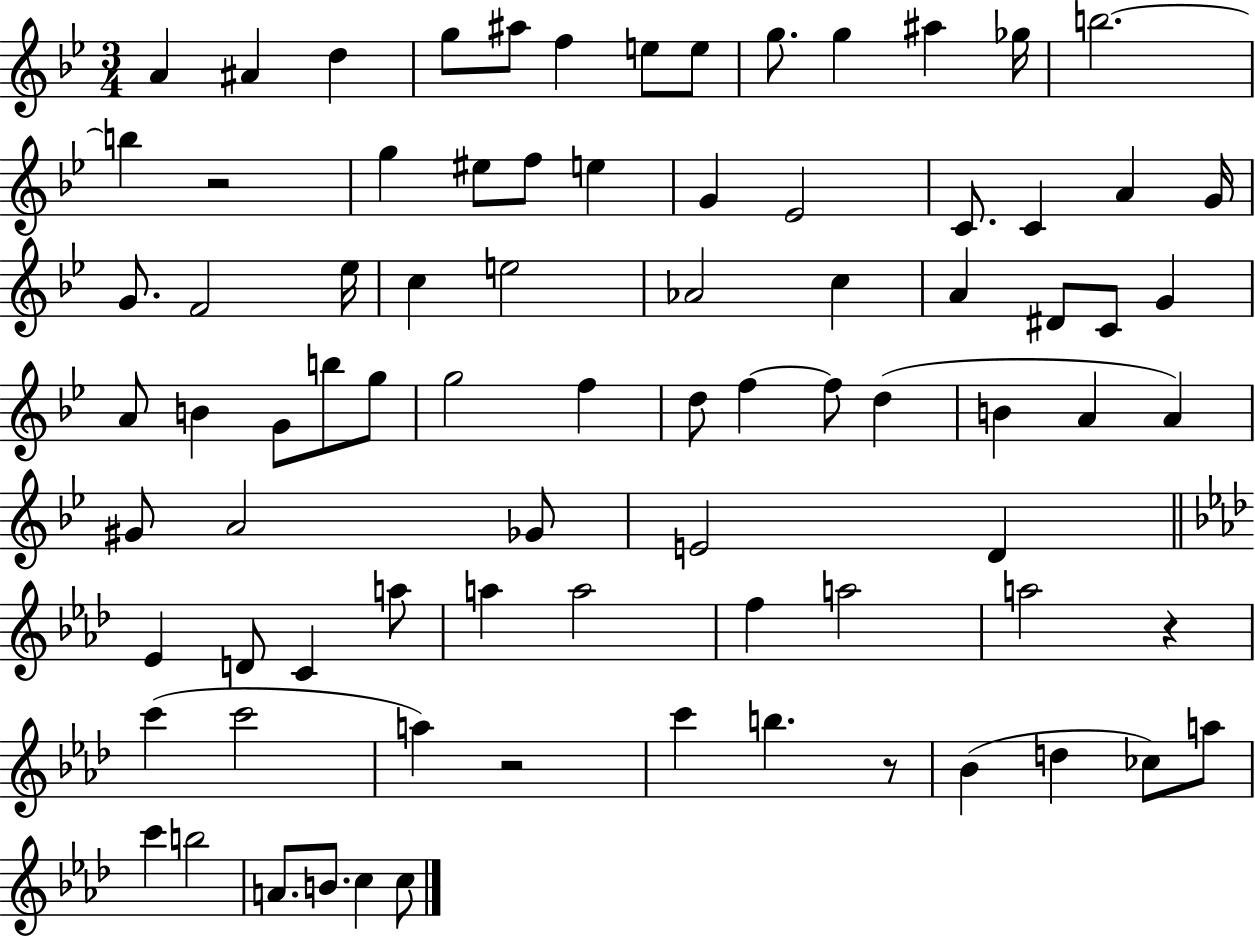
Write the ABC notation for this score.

X:1
T:
M:3/4
L:1/8
K:Bb
A2 ^A2 d2 | g ^a f2 =e =e | g3/2 g2 ^a2 _g/2 | =b6- |
=b2 z4 | g2 ^e f =e2 | G2 E4 | C3/2 C2 A2 G/2 |
G3/2 F4 e/2 | c2 =e4 | _A4 c2 | A2 ^D C G2 |
A =B2 G =b g | g4 f2 | d f2- f (d2 | =B2 A2 A2) |
^G A4 _G | =E4 D2 ||
K:Ab
E2 =D C2 =a | =a2 =a4 | f2 =a4 | =a4 z2 |
(c'2 c'4 | =a2) z4 | c'2 =b3 z | (B2 =d2 _c) =a |
c'2 =b4 | =A3/2 =B3/2 c2 c |]